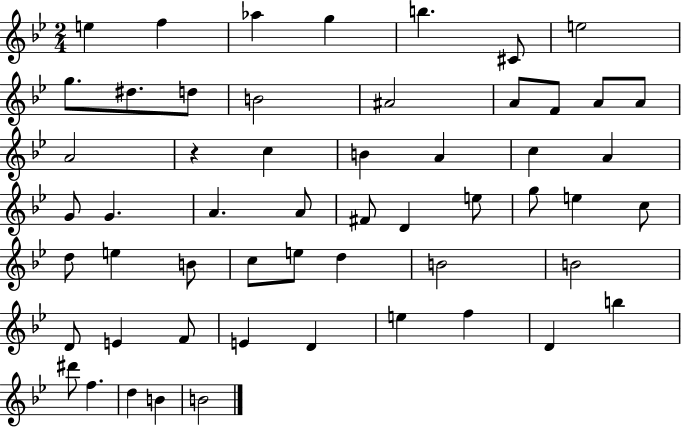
X:1
T:
M:2/4
L:1/8
K:Bb
=e2 f2 | _a2 g2 | =b3 ^C | =e4 |
g3/2 ^d3/2 =d | =B4 | ^A4 | A F A A |
A4 | z2 c2 | =B2 A2 | c2 A2 |
G G3 | A3 A | ^F D2 =e | g =e2 c |
d =e2 =B | c =e d2 | =B4 | =B4 |
D =E2 F | =E2 D2 | =e2 f2 | D2 =b2 |
^d' f3 | d2 =B2 | =B4 |]